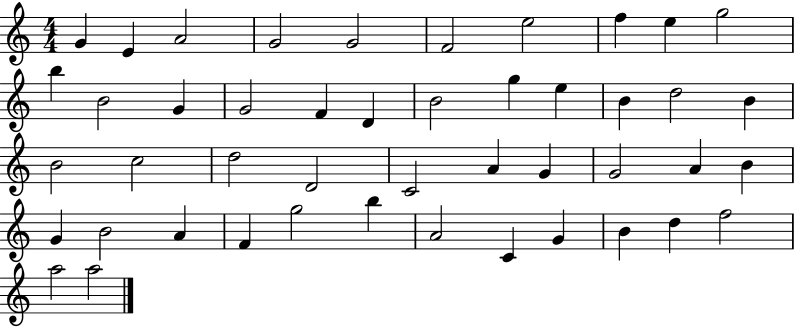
G4/q E4/q A4/h G4/h G4/h F4/h E5/h F5/q E5/q G5/h B5/q B4/h G4/q G4/h F4/q D4/q B4/h G5/q E5/q B4/q D5/h B4/q B4/h C5/h D5/h D4/h C4/h A4/q G4/q G4/h A4/q B4/q G4/q B4/h A4/q F4/q G5/h B5/q A4/h C4/q G4/q B4/q D5/q F5/h A5/h A5/h